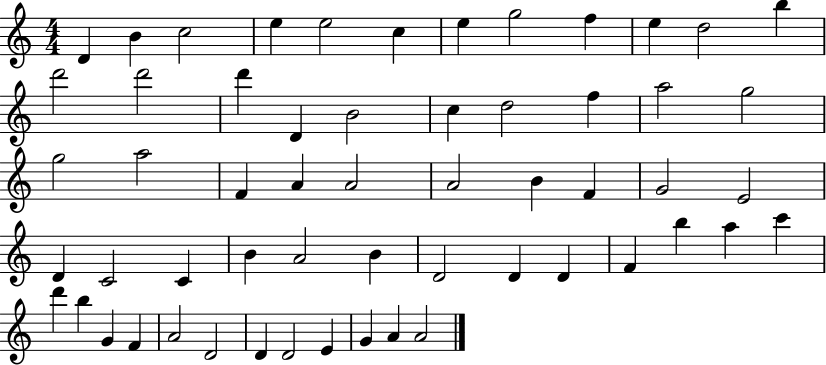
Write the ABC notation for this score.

X:1
T:
M:4/4
L:1/8
K:C
D2 B2 c4 | e2 e4 c2 | e2 g4 f2 | e2 d4 b2 |
d'4 d'4 | d'2 D2 B4 | c2 d4 f2 | a4 g4 |
g4 a4 | F2 A2 A4 | A4 B2 F2 | G4 E4 |
D2 C4 C2 | B2 A4 B2 | D4 D2 D2 | F2 b2 a2 c'2 |
d'2 b2 G2 F2 | A4 D4 | D2 D4 E2 | G2 A2 A4 |]